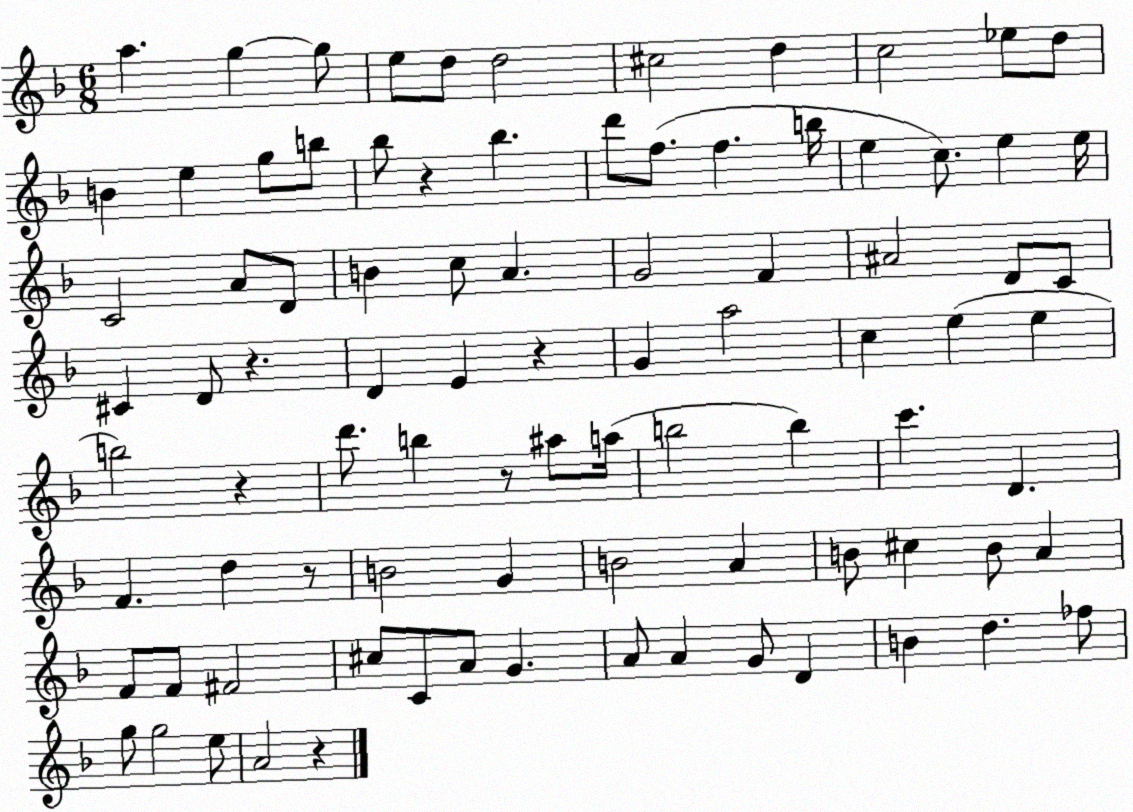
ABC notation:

X:1
T:
M:6/8
L:1/8
K:F
a3 g2- g | e d d4 | ^c4 d2 | c4 _e d |
=B2 e2 g =b | b z2 b3 | d' (f3/2 f3 =b/2 | e2 c3/2) e2 e/2 |
C4 A D | =B2 c A3 | G4 F2 | ^A4 D C |
^C2 D z3 | D2 E2 z2 | G2 a4 | c2 (e2 e2 |
=b4) z2 | d'3/2 =b2 z ^a (=a/2 | =b4 =b2) | c'3 D3 |
F3 d2 z | =B4 G2 | =B4 A2 | =B ^c2 =B A2 |
F F ^F4 | ^c =C A G3 | A A2 G D2 | =B2 d3 _f |
g g4 e | A4 z2 |]